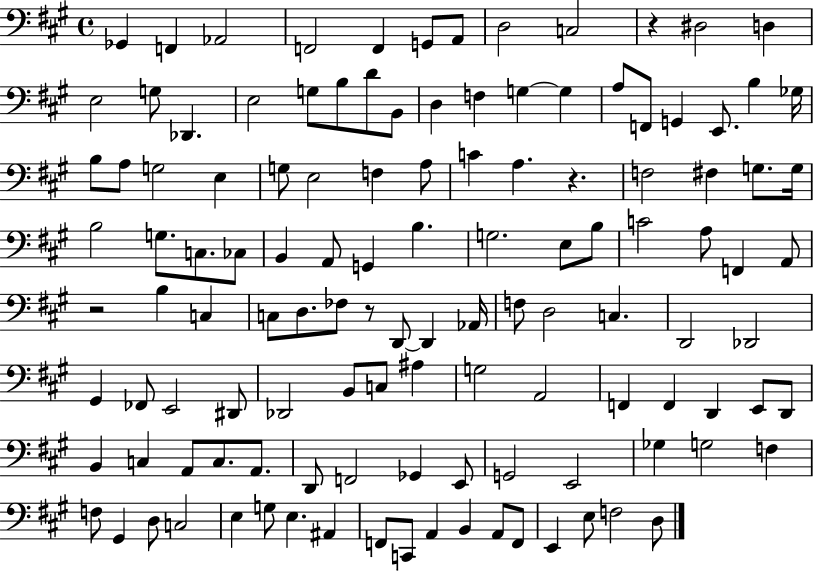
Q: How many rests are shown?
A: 4